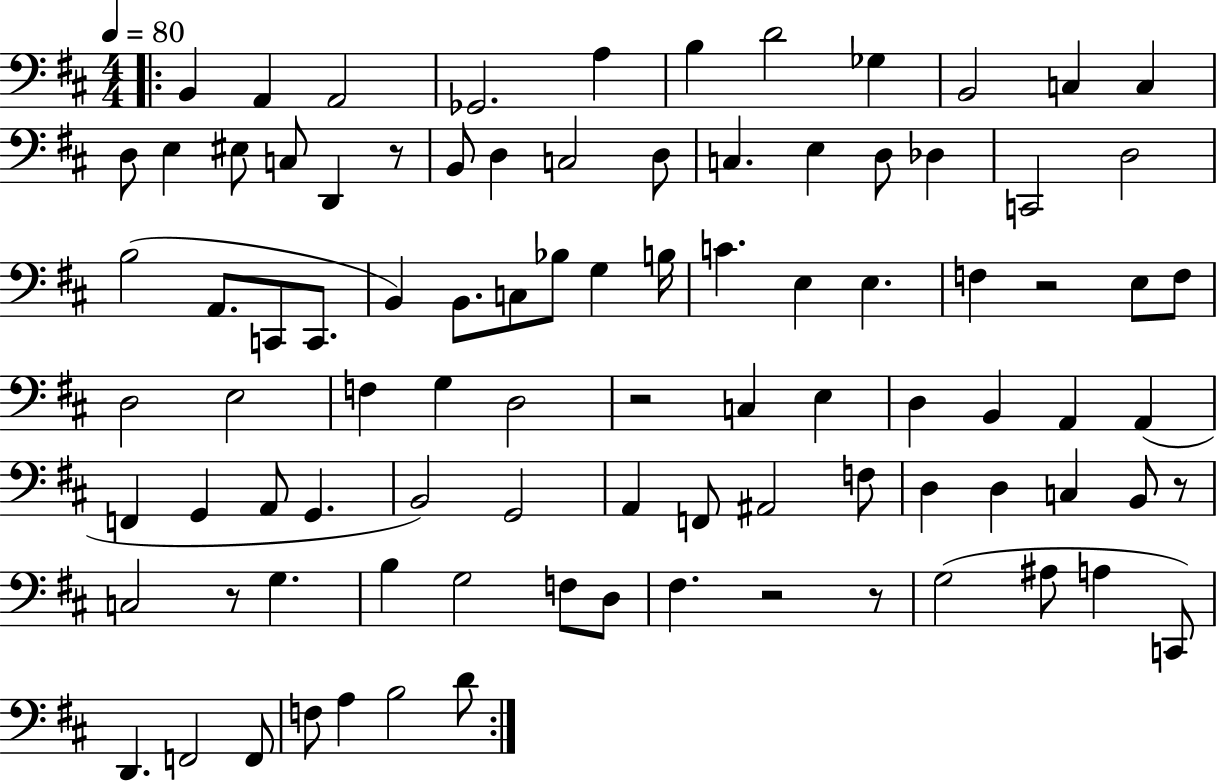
{
  \clef bass
  \numericTimeSignature
  \time 4/4
  \key d \major
  \tempo 4 = 80
  \repeat volta 2 { \bar ".|:" b,4 a,4 a,2 | ges,2. a4 | b4 d'2 ges4 | b,2 c4 c4 | \break d8 e4 eis8 c8 d,4 r8 | b,8 d4 c2 d8 | c4. e4 d8 des4 | c,2 d2 | \break b2( a,8. c,8 c,8. | b,4) b,8. c8 bes8 g4 b16 | c'4. e4 e4. | f4 r2 e8 f8 | \break d2 e2 | f4 g4 d2 | r2 c4 e4 | d4 b,4 a,4 a,4( | \break f,4 g,4 a,8 g,4. | b,2) g,2 | a,4 f,8 ais,2 f8 | d4 d4 c4 b,8 r8 | \break c2 r8 g4. | b4 g2 f8 d8 | fis4. r2 r8 | g2( ais8 a4 c,8) | \break d,4. f,2 f,8 | f8 a4 b2 d'8 | }
}